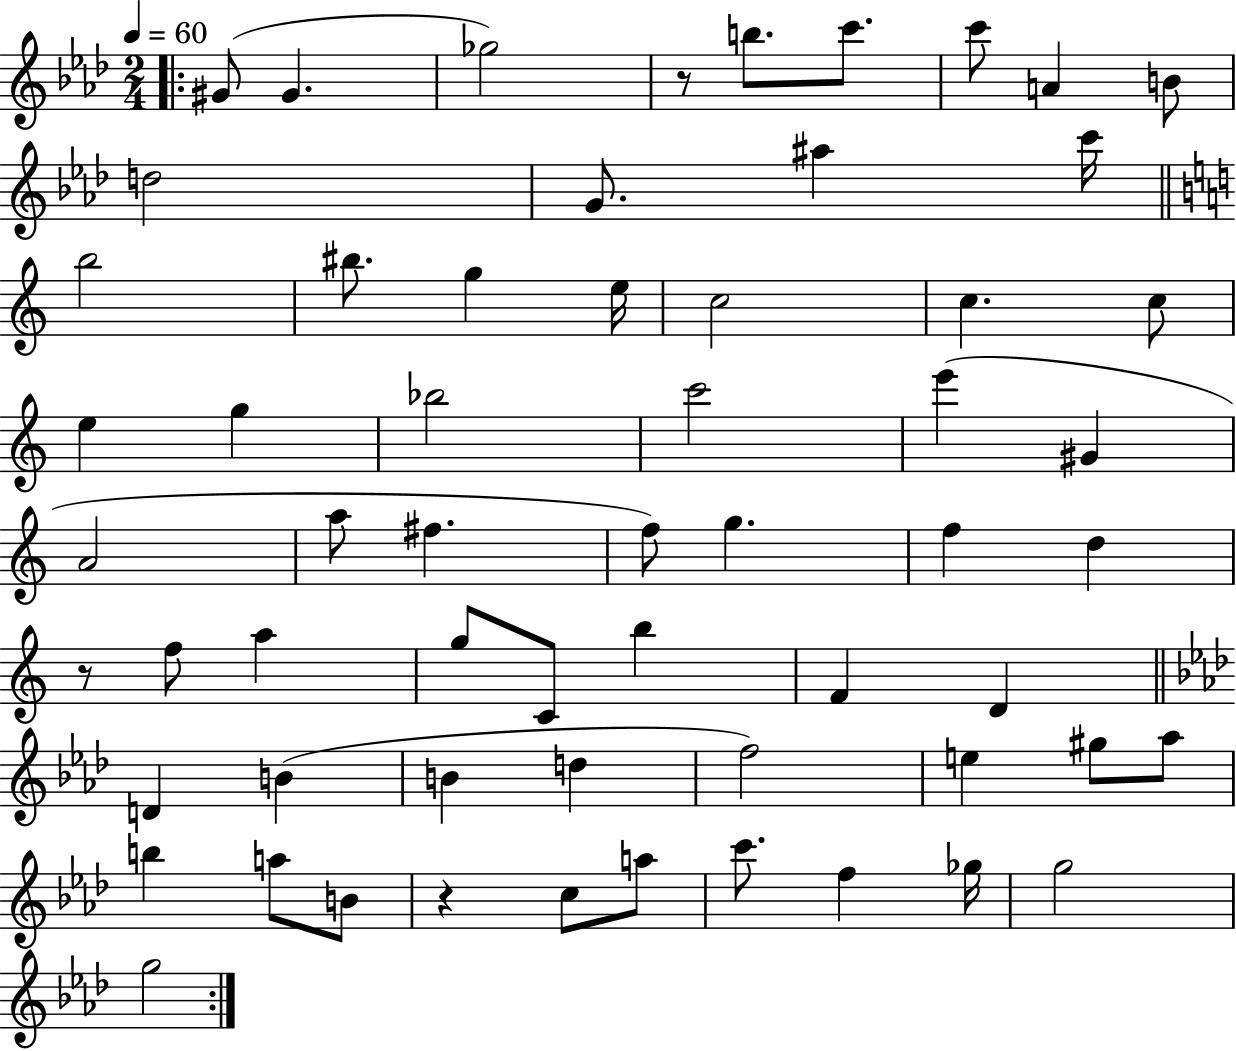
G#4/e G#4/q. Gb5/h R/e B5/e. C6/e. C6/e A4/q B4/e D5/h G4/e. A#5/q C6/s B5/h B#5/e. G5/q E5/s C5/h C5/q. C5/e E5/q G5/q Bb5/h C6/h E6/q G#4/q A4/h A5/e F#5/q. F5/e G5/q. F5/q D5/q R/e F5/e A5/q G5/e C4/e B5/q F4/q D4/q D4/q B4/q B4/q D5/q F5/h E5/q G#5/e Ab5/e B5/q A5/e B4/e R/q C5/e A5/e C6/e. F5/q Gb5/s G5/h G5/h